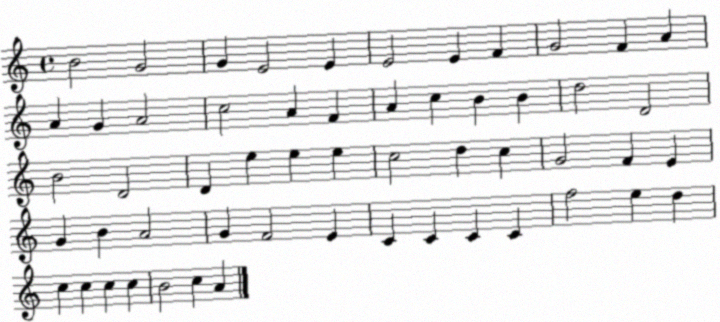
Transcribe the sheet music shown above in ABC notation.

X:1
T:
M:C
L:1/8
K:C
B4 G4 | G2 E4 E2 | E4 E2 F2 | G4 F2 A2 |
A2 G2 A4 | c4 A2 F2 | A2 c2 B2 B2 | d4 D4 |
B4 D4 | D2 e2 e2 e2 | c4 d2 c2 | G4 F2 E2 |
G2 B2 A4 | G2 F4 E2 | C2 C2 C2 C2 | f4 e2 d2 |
c2 c2 c2 c2 | B4 c2 A2 |]